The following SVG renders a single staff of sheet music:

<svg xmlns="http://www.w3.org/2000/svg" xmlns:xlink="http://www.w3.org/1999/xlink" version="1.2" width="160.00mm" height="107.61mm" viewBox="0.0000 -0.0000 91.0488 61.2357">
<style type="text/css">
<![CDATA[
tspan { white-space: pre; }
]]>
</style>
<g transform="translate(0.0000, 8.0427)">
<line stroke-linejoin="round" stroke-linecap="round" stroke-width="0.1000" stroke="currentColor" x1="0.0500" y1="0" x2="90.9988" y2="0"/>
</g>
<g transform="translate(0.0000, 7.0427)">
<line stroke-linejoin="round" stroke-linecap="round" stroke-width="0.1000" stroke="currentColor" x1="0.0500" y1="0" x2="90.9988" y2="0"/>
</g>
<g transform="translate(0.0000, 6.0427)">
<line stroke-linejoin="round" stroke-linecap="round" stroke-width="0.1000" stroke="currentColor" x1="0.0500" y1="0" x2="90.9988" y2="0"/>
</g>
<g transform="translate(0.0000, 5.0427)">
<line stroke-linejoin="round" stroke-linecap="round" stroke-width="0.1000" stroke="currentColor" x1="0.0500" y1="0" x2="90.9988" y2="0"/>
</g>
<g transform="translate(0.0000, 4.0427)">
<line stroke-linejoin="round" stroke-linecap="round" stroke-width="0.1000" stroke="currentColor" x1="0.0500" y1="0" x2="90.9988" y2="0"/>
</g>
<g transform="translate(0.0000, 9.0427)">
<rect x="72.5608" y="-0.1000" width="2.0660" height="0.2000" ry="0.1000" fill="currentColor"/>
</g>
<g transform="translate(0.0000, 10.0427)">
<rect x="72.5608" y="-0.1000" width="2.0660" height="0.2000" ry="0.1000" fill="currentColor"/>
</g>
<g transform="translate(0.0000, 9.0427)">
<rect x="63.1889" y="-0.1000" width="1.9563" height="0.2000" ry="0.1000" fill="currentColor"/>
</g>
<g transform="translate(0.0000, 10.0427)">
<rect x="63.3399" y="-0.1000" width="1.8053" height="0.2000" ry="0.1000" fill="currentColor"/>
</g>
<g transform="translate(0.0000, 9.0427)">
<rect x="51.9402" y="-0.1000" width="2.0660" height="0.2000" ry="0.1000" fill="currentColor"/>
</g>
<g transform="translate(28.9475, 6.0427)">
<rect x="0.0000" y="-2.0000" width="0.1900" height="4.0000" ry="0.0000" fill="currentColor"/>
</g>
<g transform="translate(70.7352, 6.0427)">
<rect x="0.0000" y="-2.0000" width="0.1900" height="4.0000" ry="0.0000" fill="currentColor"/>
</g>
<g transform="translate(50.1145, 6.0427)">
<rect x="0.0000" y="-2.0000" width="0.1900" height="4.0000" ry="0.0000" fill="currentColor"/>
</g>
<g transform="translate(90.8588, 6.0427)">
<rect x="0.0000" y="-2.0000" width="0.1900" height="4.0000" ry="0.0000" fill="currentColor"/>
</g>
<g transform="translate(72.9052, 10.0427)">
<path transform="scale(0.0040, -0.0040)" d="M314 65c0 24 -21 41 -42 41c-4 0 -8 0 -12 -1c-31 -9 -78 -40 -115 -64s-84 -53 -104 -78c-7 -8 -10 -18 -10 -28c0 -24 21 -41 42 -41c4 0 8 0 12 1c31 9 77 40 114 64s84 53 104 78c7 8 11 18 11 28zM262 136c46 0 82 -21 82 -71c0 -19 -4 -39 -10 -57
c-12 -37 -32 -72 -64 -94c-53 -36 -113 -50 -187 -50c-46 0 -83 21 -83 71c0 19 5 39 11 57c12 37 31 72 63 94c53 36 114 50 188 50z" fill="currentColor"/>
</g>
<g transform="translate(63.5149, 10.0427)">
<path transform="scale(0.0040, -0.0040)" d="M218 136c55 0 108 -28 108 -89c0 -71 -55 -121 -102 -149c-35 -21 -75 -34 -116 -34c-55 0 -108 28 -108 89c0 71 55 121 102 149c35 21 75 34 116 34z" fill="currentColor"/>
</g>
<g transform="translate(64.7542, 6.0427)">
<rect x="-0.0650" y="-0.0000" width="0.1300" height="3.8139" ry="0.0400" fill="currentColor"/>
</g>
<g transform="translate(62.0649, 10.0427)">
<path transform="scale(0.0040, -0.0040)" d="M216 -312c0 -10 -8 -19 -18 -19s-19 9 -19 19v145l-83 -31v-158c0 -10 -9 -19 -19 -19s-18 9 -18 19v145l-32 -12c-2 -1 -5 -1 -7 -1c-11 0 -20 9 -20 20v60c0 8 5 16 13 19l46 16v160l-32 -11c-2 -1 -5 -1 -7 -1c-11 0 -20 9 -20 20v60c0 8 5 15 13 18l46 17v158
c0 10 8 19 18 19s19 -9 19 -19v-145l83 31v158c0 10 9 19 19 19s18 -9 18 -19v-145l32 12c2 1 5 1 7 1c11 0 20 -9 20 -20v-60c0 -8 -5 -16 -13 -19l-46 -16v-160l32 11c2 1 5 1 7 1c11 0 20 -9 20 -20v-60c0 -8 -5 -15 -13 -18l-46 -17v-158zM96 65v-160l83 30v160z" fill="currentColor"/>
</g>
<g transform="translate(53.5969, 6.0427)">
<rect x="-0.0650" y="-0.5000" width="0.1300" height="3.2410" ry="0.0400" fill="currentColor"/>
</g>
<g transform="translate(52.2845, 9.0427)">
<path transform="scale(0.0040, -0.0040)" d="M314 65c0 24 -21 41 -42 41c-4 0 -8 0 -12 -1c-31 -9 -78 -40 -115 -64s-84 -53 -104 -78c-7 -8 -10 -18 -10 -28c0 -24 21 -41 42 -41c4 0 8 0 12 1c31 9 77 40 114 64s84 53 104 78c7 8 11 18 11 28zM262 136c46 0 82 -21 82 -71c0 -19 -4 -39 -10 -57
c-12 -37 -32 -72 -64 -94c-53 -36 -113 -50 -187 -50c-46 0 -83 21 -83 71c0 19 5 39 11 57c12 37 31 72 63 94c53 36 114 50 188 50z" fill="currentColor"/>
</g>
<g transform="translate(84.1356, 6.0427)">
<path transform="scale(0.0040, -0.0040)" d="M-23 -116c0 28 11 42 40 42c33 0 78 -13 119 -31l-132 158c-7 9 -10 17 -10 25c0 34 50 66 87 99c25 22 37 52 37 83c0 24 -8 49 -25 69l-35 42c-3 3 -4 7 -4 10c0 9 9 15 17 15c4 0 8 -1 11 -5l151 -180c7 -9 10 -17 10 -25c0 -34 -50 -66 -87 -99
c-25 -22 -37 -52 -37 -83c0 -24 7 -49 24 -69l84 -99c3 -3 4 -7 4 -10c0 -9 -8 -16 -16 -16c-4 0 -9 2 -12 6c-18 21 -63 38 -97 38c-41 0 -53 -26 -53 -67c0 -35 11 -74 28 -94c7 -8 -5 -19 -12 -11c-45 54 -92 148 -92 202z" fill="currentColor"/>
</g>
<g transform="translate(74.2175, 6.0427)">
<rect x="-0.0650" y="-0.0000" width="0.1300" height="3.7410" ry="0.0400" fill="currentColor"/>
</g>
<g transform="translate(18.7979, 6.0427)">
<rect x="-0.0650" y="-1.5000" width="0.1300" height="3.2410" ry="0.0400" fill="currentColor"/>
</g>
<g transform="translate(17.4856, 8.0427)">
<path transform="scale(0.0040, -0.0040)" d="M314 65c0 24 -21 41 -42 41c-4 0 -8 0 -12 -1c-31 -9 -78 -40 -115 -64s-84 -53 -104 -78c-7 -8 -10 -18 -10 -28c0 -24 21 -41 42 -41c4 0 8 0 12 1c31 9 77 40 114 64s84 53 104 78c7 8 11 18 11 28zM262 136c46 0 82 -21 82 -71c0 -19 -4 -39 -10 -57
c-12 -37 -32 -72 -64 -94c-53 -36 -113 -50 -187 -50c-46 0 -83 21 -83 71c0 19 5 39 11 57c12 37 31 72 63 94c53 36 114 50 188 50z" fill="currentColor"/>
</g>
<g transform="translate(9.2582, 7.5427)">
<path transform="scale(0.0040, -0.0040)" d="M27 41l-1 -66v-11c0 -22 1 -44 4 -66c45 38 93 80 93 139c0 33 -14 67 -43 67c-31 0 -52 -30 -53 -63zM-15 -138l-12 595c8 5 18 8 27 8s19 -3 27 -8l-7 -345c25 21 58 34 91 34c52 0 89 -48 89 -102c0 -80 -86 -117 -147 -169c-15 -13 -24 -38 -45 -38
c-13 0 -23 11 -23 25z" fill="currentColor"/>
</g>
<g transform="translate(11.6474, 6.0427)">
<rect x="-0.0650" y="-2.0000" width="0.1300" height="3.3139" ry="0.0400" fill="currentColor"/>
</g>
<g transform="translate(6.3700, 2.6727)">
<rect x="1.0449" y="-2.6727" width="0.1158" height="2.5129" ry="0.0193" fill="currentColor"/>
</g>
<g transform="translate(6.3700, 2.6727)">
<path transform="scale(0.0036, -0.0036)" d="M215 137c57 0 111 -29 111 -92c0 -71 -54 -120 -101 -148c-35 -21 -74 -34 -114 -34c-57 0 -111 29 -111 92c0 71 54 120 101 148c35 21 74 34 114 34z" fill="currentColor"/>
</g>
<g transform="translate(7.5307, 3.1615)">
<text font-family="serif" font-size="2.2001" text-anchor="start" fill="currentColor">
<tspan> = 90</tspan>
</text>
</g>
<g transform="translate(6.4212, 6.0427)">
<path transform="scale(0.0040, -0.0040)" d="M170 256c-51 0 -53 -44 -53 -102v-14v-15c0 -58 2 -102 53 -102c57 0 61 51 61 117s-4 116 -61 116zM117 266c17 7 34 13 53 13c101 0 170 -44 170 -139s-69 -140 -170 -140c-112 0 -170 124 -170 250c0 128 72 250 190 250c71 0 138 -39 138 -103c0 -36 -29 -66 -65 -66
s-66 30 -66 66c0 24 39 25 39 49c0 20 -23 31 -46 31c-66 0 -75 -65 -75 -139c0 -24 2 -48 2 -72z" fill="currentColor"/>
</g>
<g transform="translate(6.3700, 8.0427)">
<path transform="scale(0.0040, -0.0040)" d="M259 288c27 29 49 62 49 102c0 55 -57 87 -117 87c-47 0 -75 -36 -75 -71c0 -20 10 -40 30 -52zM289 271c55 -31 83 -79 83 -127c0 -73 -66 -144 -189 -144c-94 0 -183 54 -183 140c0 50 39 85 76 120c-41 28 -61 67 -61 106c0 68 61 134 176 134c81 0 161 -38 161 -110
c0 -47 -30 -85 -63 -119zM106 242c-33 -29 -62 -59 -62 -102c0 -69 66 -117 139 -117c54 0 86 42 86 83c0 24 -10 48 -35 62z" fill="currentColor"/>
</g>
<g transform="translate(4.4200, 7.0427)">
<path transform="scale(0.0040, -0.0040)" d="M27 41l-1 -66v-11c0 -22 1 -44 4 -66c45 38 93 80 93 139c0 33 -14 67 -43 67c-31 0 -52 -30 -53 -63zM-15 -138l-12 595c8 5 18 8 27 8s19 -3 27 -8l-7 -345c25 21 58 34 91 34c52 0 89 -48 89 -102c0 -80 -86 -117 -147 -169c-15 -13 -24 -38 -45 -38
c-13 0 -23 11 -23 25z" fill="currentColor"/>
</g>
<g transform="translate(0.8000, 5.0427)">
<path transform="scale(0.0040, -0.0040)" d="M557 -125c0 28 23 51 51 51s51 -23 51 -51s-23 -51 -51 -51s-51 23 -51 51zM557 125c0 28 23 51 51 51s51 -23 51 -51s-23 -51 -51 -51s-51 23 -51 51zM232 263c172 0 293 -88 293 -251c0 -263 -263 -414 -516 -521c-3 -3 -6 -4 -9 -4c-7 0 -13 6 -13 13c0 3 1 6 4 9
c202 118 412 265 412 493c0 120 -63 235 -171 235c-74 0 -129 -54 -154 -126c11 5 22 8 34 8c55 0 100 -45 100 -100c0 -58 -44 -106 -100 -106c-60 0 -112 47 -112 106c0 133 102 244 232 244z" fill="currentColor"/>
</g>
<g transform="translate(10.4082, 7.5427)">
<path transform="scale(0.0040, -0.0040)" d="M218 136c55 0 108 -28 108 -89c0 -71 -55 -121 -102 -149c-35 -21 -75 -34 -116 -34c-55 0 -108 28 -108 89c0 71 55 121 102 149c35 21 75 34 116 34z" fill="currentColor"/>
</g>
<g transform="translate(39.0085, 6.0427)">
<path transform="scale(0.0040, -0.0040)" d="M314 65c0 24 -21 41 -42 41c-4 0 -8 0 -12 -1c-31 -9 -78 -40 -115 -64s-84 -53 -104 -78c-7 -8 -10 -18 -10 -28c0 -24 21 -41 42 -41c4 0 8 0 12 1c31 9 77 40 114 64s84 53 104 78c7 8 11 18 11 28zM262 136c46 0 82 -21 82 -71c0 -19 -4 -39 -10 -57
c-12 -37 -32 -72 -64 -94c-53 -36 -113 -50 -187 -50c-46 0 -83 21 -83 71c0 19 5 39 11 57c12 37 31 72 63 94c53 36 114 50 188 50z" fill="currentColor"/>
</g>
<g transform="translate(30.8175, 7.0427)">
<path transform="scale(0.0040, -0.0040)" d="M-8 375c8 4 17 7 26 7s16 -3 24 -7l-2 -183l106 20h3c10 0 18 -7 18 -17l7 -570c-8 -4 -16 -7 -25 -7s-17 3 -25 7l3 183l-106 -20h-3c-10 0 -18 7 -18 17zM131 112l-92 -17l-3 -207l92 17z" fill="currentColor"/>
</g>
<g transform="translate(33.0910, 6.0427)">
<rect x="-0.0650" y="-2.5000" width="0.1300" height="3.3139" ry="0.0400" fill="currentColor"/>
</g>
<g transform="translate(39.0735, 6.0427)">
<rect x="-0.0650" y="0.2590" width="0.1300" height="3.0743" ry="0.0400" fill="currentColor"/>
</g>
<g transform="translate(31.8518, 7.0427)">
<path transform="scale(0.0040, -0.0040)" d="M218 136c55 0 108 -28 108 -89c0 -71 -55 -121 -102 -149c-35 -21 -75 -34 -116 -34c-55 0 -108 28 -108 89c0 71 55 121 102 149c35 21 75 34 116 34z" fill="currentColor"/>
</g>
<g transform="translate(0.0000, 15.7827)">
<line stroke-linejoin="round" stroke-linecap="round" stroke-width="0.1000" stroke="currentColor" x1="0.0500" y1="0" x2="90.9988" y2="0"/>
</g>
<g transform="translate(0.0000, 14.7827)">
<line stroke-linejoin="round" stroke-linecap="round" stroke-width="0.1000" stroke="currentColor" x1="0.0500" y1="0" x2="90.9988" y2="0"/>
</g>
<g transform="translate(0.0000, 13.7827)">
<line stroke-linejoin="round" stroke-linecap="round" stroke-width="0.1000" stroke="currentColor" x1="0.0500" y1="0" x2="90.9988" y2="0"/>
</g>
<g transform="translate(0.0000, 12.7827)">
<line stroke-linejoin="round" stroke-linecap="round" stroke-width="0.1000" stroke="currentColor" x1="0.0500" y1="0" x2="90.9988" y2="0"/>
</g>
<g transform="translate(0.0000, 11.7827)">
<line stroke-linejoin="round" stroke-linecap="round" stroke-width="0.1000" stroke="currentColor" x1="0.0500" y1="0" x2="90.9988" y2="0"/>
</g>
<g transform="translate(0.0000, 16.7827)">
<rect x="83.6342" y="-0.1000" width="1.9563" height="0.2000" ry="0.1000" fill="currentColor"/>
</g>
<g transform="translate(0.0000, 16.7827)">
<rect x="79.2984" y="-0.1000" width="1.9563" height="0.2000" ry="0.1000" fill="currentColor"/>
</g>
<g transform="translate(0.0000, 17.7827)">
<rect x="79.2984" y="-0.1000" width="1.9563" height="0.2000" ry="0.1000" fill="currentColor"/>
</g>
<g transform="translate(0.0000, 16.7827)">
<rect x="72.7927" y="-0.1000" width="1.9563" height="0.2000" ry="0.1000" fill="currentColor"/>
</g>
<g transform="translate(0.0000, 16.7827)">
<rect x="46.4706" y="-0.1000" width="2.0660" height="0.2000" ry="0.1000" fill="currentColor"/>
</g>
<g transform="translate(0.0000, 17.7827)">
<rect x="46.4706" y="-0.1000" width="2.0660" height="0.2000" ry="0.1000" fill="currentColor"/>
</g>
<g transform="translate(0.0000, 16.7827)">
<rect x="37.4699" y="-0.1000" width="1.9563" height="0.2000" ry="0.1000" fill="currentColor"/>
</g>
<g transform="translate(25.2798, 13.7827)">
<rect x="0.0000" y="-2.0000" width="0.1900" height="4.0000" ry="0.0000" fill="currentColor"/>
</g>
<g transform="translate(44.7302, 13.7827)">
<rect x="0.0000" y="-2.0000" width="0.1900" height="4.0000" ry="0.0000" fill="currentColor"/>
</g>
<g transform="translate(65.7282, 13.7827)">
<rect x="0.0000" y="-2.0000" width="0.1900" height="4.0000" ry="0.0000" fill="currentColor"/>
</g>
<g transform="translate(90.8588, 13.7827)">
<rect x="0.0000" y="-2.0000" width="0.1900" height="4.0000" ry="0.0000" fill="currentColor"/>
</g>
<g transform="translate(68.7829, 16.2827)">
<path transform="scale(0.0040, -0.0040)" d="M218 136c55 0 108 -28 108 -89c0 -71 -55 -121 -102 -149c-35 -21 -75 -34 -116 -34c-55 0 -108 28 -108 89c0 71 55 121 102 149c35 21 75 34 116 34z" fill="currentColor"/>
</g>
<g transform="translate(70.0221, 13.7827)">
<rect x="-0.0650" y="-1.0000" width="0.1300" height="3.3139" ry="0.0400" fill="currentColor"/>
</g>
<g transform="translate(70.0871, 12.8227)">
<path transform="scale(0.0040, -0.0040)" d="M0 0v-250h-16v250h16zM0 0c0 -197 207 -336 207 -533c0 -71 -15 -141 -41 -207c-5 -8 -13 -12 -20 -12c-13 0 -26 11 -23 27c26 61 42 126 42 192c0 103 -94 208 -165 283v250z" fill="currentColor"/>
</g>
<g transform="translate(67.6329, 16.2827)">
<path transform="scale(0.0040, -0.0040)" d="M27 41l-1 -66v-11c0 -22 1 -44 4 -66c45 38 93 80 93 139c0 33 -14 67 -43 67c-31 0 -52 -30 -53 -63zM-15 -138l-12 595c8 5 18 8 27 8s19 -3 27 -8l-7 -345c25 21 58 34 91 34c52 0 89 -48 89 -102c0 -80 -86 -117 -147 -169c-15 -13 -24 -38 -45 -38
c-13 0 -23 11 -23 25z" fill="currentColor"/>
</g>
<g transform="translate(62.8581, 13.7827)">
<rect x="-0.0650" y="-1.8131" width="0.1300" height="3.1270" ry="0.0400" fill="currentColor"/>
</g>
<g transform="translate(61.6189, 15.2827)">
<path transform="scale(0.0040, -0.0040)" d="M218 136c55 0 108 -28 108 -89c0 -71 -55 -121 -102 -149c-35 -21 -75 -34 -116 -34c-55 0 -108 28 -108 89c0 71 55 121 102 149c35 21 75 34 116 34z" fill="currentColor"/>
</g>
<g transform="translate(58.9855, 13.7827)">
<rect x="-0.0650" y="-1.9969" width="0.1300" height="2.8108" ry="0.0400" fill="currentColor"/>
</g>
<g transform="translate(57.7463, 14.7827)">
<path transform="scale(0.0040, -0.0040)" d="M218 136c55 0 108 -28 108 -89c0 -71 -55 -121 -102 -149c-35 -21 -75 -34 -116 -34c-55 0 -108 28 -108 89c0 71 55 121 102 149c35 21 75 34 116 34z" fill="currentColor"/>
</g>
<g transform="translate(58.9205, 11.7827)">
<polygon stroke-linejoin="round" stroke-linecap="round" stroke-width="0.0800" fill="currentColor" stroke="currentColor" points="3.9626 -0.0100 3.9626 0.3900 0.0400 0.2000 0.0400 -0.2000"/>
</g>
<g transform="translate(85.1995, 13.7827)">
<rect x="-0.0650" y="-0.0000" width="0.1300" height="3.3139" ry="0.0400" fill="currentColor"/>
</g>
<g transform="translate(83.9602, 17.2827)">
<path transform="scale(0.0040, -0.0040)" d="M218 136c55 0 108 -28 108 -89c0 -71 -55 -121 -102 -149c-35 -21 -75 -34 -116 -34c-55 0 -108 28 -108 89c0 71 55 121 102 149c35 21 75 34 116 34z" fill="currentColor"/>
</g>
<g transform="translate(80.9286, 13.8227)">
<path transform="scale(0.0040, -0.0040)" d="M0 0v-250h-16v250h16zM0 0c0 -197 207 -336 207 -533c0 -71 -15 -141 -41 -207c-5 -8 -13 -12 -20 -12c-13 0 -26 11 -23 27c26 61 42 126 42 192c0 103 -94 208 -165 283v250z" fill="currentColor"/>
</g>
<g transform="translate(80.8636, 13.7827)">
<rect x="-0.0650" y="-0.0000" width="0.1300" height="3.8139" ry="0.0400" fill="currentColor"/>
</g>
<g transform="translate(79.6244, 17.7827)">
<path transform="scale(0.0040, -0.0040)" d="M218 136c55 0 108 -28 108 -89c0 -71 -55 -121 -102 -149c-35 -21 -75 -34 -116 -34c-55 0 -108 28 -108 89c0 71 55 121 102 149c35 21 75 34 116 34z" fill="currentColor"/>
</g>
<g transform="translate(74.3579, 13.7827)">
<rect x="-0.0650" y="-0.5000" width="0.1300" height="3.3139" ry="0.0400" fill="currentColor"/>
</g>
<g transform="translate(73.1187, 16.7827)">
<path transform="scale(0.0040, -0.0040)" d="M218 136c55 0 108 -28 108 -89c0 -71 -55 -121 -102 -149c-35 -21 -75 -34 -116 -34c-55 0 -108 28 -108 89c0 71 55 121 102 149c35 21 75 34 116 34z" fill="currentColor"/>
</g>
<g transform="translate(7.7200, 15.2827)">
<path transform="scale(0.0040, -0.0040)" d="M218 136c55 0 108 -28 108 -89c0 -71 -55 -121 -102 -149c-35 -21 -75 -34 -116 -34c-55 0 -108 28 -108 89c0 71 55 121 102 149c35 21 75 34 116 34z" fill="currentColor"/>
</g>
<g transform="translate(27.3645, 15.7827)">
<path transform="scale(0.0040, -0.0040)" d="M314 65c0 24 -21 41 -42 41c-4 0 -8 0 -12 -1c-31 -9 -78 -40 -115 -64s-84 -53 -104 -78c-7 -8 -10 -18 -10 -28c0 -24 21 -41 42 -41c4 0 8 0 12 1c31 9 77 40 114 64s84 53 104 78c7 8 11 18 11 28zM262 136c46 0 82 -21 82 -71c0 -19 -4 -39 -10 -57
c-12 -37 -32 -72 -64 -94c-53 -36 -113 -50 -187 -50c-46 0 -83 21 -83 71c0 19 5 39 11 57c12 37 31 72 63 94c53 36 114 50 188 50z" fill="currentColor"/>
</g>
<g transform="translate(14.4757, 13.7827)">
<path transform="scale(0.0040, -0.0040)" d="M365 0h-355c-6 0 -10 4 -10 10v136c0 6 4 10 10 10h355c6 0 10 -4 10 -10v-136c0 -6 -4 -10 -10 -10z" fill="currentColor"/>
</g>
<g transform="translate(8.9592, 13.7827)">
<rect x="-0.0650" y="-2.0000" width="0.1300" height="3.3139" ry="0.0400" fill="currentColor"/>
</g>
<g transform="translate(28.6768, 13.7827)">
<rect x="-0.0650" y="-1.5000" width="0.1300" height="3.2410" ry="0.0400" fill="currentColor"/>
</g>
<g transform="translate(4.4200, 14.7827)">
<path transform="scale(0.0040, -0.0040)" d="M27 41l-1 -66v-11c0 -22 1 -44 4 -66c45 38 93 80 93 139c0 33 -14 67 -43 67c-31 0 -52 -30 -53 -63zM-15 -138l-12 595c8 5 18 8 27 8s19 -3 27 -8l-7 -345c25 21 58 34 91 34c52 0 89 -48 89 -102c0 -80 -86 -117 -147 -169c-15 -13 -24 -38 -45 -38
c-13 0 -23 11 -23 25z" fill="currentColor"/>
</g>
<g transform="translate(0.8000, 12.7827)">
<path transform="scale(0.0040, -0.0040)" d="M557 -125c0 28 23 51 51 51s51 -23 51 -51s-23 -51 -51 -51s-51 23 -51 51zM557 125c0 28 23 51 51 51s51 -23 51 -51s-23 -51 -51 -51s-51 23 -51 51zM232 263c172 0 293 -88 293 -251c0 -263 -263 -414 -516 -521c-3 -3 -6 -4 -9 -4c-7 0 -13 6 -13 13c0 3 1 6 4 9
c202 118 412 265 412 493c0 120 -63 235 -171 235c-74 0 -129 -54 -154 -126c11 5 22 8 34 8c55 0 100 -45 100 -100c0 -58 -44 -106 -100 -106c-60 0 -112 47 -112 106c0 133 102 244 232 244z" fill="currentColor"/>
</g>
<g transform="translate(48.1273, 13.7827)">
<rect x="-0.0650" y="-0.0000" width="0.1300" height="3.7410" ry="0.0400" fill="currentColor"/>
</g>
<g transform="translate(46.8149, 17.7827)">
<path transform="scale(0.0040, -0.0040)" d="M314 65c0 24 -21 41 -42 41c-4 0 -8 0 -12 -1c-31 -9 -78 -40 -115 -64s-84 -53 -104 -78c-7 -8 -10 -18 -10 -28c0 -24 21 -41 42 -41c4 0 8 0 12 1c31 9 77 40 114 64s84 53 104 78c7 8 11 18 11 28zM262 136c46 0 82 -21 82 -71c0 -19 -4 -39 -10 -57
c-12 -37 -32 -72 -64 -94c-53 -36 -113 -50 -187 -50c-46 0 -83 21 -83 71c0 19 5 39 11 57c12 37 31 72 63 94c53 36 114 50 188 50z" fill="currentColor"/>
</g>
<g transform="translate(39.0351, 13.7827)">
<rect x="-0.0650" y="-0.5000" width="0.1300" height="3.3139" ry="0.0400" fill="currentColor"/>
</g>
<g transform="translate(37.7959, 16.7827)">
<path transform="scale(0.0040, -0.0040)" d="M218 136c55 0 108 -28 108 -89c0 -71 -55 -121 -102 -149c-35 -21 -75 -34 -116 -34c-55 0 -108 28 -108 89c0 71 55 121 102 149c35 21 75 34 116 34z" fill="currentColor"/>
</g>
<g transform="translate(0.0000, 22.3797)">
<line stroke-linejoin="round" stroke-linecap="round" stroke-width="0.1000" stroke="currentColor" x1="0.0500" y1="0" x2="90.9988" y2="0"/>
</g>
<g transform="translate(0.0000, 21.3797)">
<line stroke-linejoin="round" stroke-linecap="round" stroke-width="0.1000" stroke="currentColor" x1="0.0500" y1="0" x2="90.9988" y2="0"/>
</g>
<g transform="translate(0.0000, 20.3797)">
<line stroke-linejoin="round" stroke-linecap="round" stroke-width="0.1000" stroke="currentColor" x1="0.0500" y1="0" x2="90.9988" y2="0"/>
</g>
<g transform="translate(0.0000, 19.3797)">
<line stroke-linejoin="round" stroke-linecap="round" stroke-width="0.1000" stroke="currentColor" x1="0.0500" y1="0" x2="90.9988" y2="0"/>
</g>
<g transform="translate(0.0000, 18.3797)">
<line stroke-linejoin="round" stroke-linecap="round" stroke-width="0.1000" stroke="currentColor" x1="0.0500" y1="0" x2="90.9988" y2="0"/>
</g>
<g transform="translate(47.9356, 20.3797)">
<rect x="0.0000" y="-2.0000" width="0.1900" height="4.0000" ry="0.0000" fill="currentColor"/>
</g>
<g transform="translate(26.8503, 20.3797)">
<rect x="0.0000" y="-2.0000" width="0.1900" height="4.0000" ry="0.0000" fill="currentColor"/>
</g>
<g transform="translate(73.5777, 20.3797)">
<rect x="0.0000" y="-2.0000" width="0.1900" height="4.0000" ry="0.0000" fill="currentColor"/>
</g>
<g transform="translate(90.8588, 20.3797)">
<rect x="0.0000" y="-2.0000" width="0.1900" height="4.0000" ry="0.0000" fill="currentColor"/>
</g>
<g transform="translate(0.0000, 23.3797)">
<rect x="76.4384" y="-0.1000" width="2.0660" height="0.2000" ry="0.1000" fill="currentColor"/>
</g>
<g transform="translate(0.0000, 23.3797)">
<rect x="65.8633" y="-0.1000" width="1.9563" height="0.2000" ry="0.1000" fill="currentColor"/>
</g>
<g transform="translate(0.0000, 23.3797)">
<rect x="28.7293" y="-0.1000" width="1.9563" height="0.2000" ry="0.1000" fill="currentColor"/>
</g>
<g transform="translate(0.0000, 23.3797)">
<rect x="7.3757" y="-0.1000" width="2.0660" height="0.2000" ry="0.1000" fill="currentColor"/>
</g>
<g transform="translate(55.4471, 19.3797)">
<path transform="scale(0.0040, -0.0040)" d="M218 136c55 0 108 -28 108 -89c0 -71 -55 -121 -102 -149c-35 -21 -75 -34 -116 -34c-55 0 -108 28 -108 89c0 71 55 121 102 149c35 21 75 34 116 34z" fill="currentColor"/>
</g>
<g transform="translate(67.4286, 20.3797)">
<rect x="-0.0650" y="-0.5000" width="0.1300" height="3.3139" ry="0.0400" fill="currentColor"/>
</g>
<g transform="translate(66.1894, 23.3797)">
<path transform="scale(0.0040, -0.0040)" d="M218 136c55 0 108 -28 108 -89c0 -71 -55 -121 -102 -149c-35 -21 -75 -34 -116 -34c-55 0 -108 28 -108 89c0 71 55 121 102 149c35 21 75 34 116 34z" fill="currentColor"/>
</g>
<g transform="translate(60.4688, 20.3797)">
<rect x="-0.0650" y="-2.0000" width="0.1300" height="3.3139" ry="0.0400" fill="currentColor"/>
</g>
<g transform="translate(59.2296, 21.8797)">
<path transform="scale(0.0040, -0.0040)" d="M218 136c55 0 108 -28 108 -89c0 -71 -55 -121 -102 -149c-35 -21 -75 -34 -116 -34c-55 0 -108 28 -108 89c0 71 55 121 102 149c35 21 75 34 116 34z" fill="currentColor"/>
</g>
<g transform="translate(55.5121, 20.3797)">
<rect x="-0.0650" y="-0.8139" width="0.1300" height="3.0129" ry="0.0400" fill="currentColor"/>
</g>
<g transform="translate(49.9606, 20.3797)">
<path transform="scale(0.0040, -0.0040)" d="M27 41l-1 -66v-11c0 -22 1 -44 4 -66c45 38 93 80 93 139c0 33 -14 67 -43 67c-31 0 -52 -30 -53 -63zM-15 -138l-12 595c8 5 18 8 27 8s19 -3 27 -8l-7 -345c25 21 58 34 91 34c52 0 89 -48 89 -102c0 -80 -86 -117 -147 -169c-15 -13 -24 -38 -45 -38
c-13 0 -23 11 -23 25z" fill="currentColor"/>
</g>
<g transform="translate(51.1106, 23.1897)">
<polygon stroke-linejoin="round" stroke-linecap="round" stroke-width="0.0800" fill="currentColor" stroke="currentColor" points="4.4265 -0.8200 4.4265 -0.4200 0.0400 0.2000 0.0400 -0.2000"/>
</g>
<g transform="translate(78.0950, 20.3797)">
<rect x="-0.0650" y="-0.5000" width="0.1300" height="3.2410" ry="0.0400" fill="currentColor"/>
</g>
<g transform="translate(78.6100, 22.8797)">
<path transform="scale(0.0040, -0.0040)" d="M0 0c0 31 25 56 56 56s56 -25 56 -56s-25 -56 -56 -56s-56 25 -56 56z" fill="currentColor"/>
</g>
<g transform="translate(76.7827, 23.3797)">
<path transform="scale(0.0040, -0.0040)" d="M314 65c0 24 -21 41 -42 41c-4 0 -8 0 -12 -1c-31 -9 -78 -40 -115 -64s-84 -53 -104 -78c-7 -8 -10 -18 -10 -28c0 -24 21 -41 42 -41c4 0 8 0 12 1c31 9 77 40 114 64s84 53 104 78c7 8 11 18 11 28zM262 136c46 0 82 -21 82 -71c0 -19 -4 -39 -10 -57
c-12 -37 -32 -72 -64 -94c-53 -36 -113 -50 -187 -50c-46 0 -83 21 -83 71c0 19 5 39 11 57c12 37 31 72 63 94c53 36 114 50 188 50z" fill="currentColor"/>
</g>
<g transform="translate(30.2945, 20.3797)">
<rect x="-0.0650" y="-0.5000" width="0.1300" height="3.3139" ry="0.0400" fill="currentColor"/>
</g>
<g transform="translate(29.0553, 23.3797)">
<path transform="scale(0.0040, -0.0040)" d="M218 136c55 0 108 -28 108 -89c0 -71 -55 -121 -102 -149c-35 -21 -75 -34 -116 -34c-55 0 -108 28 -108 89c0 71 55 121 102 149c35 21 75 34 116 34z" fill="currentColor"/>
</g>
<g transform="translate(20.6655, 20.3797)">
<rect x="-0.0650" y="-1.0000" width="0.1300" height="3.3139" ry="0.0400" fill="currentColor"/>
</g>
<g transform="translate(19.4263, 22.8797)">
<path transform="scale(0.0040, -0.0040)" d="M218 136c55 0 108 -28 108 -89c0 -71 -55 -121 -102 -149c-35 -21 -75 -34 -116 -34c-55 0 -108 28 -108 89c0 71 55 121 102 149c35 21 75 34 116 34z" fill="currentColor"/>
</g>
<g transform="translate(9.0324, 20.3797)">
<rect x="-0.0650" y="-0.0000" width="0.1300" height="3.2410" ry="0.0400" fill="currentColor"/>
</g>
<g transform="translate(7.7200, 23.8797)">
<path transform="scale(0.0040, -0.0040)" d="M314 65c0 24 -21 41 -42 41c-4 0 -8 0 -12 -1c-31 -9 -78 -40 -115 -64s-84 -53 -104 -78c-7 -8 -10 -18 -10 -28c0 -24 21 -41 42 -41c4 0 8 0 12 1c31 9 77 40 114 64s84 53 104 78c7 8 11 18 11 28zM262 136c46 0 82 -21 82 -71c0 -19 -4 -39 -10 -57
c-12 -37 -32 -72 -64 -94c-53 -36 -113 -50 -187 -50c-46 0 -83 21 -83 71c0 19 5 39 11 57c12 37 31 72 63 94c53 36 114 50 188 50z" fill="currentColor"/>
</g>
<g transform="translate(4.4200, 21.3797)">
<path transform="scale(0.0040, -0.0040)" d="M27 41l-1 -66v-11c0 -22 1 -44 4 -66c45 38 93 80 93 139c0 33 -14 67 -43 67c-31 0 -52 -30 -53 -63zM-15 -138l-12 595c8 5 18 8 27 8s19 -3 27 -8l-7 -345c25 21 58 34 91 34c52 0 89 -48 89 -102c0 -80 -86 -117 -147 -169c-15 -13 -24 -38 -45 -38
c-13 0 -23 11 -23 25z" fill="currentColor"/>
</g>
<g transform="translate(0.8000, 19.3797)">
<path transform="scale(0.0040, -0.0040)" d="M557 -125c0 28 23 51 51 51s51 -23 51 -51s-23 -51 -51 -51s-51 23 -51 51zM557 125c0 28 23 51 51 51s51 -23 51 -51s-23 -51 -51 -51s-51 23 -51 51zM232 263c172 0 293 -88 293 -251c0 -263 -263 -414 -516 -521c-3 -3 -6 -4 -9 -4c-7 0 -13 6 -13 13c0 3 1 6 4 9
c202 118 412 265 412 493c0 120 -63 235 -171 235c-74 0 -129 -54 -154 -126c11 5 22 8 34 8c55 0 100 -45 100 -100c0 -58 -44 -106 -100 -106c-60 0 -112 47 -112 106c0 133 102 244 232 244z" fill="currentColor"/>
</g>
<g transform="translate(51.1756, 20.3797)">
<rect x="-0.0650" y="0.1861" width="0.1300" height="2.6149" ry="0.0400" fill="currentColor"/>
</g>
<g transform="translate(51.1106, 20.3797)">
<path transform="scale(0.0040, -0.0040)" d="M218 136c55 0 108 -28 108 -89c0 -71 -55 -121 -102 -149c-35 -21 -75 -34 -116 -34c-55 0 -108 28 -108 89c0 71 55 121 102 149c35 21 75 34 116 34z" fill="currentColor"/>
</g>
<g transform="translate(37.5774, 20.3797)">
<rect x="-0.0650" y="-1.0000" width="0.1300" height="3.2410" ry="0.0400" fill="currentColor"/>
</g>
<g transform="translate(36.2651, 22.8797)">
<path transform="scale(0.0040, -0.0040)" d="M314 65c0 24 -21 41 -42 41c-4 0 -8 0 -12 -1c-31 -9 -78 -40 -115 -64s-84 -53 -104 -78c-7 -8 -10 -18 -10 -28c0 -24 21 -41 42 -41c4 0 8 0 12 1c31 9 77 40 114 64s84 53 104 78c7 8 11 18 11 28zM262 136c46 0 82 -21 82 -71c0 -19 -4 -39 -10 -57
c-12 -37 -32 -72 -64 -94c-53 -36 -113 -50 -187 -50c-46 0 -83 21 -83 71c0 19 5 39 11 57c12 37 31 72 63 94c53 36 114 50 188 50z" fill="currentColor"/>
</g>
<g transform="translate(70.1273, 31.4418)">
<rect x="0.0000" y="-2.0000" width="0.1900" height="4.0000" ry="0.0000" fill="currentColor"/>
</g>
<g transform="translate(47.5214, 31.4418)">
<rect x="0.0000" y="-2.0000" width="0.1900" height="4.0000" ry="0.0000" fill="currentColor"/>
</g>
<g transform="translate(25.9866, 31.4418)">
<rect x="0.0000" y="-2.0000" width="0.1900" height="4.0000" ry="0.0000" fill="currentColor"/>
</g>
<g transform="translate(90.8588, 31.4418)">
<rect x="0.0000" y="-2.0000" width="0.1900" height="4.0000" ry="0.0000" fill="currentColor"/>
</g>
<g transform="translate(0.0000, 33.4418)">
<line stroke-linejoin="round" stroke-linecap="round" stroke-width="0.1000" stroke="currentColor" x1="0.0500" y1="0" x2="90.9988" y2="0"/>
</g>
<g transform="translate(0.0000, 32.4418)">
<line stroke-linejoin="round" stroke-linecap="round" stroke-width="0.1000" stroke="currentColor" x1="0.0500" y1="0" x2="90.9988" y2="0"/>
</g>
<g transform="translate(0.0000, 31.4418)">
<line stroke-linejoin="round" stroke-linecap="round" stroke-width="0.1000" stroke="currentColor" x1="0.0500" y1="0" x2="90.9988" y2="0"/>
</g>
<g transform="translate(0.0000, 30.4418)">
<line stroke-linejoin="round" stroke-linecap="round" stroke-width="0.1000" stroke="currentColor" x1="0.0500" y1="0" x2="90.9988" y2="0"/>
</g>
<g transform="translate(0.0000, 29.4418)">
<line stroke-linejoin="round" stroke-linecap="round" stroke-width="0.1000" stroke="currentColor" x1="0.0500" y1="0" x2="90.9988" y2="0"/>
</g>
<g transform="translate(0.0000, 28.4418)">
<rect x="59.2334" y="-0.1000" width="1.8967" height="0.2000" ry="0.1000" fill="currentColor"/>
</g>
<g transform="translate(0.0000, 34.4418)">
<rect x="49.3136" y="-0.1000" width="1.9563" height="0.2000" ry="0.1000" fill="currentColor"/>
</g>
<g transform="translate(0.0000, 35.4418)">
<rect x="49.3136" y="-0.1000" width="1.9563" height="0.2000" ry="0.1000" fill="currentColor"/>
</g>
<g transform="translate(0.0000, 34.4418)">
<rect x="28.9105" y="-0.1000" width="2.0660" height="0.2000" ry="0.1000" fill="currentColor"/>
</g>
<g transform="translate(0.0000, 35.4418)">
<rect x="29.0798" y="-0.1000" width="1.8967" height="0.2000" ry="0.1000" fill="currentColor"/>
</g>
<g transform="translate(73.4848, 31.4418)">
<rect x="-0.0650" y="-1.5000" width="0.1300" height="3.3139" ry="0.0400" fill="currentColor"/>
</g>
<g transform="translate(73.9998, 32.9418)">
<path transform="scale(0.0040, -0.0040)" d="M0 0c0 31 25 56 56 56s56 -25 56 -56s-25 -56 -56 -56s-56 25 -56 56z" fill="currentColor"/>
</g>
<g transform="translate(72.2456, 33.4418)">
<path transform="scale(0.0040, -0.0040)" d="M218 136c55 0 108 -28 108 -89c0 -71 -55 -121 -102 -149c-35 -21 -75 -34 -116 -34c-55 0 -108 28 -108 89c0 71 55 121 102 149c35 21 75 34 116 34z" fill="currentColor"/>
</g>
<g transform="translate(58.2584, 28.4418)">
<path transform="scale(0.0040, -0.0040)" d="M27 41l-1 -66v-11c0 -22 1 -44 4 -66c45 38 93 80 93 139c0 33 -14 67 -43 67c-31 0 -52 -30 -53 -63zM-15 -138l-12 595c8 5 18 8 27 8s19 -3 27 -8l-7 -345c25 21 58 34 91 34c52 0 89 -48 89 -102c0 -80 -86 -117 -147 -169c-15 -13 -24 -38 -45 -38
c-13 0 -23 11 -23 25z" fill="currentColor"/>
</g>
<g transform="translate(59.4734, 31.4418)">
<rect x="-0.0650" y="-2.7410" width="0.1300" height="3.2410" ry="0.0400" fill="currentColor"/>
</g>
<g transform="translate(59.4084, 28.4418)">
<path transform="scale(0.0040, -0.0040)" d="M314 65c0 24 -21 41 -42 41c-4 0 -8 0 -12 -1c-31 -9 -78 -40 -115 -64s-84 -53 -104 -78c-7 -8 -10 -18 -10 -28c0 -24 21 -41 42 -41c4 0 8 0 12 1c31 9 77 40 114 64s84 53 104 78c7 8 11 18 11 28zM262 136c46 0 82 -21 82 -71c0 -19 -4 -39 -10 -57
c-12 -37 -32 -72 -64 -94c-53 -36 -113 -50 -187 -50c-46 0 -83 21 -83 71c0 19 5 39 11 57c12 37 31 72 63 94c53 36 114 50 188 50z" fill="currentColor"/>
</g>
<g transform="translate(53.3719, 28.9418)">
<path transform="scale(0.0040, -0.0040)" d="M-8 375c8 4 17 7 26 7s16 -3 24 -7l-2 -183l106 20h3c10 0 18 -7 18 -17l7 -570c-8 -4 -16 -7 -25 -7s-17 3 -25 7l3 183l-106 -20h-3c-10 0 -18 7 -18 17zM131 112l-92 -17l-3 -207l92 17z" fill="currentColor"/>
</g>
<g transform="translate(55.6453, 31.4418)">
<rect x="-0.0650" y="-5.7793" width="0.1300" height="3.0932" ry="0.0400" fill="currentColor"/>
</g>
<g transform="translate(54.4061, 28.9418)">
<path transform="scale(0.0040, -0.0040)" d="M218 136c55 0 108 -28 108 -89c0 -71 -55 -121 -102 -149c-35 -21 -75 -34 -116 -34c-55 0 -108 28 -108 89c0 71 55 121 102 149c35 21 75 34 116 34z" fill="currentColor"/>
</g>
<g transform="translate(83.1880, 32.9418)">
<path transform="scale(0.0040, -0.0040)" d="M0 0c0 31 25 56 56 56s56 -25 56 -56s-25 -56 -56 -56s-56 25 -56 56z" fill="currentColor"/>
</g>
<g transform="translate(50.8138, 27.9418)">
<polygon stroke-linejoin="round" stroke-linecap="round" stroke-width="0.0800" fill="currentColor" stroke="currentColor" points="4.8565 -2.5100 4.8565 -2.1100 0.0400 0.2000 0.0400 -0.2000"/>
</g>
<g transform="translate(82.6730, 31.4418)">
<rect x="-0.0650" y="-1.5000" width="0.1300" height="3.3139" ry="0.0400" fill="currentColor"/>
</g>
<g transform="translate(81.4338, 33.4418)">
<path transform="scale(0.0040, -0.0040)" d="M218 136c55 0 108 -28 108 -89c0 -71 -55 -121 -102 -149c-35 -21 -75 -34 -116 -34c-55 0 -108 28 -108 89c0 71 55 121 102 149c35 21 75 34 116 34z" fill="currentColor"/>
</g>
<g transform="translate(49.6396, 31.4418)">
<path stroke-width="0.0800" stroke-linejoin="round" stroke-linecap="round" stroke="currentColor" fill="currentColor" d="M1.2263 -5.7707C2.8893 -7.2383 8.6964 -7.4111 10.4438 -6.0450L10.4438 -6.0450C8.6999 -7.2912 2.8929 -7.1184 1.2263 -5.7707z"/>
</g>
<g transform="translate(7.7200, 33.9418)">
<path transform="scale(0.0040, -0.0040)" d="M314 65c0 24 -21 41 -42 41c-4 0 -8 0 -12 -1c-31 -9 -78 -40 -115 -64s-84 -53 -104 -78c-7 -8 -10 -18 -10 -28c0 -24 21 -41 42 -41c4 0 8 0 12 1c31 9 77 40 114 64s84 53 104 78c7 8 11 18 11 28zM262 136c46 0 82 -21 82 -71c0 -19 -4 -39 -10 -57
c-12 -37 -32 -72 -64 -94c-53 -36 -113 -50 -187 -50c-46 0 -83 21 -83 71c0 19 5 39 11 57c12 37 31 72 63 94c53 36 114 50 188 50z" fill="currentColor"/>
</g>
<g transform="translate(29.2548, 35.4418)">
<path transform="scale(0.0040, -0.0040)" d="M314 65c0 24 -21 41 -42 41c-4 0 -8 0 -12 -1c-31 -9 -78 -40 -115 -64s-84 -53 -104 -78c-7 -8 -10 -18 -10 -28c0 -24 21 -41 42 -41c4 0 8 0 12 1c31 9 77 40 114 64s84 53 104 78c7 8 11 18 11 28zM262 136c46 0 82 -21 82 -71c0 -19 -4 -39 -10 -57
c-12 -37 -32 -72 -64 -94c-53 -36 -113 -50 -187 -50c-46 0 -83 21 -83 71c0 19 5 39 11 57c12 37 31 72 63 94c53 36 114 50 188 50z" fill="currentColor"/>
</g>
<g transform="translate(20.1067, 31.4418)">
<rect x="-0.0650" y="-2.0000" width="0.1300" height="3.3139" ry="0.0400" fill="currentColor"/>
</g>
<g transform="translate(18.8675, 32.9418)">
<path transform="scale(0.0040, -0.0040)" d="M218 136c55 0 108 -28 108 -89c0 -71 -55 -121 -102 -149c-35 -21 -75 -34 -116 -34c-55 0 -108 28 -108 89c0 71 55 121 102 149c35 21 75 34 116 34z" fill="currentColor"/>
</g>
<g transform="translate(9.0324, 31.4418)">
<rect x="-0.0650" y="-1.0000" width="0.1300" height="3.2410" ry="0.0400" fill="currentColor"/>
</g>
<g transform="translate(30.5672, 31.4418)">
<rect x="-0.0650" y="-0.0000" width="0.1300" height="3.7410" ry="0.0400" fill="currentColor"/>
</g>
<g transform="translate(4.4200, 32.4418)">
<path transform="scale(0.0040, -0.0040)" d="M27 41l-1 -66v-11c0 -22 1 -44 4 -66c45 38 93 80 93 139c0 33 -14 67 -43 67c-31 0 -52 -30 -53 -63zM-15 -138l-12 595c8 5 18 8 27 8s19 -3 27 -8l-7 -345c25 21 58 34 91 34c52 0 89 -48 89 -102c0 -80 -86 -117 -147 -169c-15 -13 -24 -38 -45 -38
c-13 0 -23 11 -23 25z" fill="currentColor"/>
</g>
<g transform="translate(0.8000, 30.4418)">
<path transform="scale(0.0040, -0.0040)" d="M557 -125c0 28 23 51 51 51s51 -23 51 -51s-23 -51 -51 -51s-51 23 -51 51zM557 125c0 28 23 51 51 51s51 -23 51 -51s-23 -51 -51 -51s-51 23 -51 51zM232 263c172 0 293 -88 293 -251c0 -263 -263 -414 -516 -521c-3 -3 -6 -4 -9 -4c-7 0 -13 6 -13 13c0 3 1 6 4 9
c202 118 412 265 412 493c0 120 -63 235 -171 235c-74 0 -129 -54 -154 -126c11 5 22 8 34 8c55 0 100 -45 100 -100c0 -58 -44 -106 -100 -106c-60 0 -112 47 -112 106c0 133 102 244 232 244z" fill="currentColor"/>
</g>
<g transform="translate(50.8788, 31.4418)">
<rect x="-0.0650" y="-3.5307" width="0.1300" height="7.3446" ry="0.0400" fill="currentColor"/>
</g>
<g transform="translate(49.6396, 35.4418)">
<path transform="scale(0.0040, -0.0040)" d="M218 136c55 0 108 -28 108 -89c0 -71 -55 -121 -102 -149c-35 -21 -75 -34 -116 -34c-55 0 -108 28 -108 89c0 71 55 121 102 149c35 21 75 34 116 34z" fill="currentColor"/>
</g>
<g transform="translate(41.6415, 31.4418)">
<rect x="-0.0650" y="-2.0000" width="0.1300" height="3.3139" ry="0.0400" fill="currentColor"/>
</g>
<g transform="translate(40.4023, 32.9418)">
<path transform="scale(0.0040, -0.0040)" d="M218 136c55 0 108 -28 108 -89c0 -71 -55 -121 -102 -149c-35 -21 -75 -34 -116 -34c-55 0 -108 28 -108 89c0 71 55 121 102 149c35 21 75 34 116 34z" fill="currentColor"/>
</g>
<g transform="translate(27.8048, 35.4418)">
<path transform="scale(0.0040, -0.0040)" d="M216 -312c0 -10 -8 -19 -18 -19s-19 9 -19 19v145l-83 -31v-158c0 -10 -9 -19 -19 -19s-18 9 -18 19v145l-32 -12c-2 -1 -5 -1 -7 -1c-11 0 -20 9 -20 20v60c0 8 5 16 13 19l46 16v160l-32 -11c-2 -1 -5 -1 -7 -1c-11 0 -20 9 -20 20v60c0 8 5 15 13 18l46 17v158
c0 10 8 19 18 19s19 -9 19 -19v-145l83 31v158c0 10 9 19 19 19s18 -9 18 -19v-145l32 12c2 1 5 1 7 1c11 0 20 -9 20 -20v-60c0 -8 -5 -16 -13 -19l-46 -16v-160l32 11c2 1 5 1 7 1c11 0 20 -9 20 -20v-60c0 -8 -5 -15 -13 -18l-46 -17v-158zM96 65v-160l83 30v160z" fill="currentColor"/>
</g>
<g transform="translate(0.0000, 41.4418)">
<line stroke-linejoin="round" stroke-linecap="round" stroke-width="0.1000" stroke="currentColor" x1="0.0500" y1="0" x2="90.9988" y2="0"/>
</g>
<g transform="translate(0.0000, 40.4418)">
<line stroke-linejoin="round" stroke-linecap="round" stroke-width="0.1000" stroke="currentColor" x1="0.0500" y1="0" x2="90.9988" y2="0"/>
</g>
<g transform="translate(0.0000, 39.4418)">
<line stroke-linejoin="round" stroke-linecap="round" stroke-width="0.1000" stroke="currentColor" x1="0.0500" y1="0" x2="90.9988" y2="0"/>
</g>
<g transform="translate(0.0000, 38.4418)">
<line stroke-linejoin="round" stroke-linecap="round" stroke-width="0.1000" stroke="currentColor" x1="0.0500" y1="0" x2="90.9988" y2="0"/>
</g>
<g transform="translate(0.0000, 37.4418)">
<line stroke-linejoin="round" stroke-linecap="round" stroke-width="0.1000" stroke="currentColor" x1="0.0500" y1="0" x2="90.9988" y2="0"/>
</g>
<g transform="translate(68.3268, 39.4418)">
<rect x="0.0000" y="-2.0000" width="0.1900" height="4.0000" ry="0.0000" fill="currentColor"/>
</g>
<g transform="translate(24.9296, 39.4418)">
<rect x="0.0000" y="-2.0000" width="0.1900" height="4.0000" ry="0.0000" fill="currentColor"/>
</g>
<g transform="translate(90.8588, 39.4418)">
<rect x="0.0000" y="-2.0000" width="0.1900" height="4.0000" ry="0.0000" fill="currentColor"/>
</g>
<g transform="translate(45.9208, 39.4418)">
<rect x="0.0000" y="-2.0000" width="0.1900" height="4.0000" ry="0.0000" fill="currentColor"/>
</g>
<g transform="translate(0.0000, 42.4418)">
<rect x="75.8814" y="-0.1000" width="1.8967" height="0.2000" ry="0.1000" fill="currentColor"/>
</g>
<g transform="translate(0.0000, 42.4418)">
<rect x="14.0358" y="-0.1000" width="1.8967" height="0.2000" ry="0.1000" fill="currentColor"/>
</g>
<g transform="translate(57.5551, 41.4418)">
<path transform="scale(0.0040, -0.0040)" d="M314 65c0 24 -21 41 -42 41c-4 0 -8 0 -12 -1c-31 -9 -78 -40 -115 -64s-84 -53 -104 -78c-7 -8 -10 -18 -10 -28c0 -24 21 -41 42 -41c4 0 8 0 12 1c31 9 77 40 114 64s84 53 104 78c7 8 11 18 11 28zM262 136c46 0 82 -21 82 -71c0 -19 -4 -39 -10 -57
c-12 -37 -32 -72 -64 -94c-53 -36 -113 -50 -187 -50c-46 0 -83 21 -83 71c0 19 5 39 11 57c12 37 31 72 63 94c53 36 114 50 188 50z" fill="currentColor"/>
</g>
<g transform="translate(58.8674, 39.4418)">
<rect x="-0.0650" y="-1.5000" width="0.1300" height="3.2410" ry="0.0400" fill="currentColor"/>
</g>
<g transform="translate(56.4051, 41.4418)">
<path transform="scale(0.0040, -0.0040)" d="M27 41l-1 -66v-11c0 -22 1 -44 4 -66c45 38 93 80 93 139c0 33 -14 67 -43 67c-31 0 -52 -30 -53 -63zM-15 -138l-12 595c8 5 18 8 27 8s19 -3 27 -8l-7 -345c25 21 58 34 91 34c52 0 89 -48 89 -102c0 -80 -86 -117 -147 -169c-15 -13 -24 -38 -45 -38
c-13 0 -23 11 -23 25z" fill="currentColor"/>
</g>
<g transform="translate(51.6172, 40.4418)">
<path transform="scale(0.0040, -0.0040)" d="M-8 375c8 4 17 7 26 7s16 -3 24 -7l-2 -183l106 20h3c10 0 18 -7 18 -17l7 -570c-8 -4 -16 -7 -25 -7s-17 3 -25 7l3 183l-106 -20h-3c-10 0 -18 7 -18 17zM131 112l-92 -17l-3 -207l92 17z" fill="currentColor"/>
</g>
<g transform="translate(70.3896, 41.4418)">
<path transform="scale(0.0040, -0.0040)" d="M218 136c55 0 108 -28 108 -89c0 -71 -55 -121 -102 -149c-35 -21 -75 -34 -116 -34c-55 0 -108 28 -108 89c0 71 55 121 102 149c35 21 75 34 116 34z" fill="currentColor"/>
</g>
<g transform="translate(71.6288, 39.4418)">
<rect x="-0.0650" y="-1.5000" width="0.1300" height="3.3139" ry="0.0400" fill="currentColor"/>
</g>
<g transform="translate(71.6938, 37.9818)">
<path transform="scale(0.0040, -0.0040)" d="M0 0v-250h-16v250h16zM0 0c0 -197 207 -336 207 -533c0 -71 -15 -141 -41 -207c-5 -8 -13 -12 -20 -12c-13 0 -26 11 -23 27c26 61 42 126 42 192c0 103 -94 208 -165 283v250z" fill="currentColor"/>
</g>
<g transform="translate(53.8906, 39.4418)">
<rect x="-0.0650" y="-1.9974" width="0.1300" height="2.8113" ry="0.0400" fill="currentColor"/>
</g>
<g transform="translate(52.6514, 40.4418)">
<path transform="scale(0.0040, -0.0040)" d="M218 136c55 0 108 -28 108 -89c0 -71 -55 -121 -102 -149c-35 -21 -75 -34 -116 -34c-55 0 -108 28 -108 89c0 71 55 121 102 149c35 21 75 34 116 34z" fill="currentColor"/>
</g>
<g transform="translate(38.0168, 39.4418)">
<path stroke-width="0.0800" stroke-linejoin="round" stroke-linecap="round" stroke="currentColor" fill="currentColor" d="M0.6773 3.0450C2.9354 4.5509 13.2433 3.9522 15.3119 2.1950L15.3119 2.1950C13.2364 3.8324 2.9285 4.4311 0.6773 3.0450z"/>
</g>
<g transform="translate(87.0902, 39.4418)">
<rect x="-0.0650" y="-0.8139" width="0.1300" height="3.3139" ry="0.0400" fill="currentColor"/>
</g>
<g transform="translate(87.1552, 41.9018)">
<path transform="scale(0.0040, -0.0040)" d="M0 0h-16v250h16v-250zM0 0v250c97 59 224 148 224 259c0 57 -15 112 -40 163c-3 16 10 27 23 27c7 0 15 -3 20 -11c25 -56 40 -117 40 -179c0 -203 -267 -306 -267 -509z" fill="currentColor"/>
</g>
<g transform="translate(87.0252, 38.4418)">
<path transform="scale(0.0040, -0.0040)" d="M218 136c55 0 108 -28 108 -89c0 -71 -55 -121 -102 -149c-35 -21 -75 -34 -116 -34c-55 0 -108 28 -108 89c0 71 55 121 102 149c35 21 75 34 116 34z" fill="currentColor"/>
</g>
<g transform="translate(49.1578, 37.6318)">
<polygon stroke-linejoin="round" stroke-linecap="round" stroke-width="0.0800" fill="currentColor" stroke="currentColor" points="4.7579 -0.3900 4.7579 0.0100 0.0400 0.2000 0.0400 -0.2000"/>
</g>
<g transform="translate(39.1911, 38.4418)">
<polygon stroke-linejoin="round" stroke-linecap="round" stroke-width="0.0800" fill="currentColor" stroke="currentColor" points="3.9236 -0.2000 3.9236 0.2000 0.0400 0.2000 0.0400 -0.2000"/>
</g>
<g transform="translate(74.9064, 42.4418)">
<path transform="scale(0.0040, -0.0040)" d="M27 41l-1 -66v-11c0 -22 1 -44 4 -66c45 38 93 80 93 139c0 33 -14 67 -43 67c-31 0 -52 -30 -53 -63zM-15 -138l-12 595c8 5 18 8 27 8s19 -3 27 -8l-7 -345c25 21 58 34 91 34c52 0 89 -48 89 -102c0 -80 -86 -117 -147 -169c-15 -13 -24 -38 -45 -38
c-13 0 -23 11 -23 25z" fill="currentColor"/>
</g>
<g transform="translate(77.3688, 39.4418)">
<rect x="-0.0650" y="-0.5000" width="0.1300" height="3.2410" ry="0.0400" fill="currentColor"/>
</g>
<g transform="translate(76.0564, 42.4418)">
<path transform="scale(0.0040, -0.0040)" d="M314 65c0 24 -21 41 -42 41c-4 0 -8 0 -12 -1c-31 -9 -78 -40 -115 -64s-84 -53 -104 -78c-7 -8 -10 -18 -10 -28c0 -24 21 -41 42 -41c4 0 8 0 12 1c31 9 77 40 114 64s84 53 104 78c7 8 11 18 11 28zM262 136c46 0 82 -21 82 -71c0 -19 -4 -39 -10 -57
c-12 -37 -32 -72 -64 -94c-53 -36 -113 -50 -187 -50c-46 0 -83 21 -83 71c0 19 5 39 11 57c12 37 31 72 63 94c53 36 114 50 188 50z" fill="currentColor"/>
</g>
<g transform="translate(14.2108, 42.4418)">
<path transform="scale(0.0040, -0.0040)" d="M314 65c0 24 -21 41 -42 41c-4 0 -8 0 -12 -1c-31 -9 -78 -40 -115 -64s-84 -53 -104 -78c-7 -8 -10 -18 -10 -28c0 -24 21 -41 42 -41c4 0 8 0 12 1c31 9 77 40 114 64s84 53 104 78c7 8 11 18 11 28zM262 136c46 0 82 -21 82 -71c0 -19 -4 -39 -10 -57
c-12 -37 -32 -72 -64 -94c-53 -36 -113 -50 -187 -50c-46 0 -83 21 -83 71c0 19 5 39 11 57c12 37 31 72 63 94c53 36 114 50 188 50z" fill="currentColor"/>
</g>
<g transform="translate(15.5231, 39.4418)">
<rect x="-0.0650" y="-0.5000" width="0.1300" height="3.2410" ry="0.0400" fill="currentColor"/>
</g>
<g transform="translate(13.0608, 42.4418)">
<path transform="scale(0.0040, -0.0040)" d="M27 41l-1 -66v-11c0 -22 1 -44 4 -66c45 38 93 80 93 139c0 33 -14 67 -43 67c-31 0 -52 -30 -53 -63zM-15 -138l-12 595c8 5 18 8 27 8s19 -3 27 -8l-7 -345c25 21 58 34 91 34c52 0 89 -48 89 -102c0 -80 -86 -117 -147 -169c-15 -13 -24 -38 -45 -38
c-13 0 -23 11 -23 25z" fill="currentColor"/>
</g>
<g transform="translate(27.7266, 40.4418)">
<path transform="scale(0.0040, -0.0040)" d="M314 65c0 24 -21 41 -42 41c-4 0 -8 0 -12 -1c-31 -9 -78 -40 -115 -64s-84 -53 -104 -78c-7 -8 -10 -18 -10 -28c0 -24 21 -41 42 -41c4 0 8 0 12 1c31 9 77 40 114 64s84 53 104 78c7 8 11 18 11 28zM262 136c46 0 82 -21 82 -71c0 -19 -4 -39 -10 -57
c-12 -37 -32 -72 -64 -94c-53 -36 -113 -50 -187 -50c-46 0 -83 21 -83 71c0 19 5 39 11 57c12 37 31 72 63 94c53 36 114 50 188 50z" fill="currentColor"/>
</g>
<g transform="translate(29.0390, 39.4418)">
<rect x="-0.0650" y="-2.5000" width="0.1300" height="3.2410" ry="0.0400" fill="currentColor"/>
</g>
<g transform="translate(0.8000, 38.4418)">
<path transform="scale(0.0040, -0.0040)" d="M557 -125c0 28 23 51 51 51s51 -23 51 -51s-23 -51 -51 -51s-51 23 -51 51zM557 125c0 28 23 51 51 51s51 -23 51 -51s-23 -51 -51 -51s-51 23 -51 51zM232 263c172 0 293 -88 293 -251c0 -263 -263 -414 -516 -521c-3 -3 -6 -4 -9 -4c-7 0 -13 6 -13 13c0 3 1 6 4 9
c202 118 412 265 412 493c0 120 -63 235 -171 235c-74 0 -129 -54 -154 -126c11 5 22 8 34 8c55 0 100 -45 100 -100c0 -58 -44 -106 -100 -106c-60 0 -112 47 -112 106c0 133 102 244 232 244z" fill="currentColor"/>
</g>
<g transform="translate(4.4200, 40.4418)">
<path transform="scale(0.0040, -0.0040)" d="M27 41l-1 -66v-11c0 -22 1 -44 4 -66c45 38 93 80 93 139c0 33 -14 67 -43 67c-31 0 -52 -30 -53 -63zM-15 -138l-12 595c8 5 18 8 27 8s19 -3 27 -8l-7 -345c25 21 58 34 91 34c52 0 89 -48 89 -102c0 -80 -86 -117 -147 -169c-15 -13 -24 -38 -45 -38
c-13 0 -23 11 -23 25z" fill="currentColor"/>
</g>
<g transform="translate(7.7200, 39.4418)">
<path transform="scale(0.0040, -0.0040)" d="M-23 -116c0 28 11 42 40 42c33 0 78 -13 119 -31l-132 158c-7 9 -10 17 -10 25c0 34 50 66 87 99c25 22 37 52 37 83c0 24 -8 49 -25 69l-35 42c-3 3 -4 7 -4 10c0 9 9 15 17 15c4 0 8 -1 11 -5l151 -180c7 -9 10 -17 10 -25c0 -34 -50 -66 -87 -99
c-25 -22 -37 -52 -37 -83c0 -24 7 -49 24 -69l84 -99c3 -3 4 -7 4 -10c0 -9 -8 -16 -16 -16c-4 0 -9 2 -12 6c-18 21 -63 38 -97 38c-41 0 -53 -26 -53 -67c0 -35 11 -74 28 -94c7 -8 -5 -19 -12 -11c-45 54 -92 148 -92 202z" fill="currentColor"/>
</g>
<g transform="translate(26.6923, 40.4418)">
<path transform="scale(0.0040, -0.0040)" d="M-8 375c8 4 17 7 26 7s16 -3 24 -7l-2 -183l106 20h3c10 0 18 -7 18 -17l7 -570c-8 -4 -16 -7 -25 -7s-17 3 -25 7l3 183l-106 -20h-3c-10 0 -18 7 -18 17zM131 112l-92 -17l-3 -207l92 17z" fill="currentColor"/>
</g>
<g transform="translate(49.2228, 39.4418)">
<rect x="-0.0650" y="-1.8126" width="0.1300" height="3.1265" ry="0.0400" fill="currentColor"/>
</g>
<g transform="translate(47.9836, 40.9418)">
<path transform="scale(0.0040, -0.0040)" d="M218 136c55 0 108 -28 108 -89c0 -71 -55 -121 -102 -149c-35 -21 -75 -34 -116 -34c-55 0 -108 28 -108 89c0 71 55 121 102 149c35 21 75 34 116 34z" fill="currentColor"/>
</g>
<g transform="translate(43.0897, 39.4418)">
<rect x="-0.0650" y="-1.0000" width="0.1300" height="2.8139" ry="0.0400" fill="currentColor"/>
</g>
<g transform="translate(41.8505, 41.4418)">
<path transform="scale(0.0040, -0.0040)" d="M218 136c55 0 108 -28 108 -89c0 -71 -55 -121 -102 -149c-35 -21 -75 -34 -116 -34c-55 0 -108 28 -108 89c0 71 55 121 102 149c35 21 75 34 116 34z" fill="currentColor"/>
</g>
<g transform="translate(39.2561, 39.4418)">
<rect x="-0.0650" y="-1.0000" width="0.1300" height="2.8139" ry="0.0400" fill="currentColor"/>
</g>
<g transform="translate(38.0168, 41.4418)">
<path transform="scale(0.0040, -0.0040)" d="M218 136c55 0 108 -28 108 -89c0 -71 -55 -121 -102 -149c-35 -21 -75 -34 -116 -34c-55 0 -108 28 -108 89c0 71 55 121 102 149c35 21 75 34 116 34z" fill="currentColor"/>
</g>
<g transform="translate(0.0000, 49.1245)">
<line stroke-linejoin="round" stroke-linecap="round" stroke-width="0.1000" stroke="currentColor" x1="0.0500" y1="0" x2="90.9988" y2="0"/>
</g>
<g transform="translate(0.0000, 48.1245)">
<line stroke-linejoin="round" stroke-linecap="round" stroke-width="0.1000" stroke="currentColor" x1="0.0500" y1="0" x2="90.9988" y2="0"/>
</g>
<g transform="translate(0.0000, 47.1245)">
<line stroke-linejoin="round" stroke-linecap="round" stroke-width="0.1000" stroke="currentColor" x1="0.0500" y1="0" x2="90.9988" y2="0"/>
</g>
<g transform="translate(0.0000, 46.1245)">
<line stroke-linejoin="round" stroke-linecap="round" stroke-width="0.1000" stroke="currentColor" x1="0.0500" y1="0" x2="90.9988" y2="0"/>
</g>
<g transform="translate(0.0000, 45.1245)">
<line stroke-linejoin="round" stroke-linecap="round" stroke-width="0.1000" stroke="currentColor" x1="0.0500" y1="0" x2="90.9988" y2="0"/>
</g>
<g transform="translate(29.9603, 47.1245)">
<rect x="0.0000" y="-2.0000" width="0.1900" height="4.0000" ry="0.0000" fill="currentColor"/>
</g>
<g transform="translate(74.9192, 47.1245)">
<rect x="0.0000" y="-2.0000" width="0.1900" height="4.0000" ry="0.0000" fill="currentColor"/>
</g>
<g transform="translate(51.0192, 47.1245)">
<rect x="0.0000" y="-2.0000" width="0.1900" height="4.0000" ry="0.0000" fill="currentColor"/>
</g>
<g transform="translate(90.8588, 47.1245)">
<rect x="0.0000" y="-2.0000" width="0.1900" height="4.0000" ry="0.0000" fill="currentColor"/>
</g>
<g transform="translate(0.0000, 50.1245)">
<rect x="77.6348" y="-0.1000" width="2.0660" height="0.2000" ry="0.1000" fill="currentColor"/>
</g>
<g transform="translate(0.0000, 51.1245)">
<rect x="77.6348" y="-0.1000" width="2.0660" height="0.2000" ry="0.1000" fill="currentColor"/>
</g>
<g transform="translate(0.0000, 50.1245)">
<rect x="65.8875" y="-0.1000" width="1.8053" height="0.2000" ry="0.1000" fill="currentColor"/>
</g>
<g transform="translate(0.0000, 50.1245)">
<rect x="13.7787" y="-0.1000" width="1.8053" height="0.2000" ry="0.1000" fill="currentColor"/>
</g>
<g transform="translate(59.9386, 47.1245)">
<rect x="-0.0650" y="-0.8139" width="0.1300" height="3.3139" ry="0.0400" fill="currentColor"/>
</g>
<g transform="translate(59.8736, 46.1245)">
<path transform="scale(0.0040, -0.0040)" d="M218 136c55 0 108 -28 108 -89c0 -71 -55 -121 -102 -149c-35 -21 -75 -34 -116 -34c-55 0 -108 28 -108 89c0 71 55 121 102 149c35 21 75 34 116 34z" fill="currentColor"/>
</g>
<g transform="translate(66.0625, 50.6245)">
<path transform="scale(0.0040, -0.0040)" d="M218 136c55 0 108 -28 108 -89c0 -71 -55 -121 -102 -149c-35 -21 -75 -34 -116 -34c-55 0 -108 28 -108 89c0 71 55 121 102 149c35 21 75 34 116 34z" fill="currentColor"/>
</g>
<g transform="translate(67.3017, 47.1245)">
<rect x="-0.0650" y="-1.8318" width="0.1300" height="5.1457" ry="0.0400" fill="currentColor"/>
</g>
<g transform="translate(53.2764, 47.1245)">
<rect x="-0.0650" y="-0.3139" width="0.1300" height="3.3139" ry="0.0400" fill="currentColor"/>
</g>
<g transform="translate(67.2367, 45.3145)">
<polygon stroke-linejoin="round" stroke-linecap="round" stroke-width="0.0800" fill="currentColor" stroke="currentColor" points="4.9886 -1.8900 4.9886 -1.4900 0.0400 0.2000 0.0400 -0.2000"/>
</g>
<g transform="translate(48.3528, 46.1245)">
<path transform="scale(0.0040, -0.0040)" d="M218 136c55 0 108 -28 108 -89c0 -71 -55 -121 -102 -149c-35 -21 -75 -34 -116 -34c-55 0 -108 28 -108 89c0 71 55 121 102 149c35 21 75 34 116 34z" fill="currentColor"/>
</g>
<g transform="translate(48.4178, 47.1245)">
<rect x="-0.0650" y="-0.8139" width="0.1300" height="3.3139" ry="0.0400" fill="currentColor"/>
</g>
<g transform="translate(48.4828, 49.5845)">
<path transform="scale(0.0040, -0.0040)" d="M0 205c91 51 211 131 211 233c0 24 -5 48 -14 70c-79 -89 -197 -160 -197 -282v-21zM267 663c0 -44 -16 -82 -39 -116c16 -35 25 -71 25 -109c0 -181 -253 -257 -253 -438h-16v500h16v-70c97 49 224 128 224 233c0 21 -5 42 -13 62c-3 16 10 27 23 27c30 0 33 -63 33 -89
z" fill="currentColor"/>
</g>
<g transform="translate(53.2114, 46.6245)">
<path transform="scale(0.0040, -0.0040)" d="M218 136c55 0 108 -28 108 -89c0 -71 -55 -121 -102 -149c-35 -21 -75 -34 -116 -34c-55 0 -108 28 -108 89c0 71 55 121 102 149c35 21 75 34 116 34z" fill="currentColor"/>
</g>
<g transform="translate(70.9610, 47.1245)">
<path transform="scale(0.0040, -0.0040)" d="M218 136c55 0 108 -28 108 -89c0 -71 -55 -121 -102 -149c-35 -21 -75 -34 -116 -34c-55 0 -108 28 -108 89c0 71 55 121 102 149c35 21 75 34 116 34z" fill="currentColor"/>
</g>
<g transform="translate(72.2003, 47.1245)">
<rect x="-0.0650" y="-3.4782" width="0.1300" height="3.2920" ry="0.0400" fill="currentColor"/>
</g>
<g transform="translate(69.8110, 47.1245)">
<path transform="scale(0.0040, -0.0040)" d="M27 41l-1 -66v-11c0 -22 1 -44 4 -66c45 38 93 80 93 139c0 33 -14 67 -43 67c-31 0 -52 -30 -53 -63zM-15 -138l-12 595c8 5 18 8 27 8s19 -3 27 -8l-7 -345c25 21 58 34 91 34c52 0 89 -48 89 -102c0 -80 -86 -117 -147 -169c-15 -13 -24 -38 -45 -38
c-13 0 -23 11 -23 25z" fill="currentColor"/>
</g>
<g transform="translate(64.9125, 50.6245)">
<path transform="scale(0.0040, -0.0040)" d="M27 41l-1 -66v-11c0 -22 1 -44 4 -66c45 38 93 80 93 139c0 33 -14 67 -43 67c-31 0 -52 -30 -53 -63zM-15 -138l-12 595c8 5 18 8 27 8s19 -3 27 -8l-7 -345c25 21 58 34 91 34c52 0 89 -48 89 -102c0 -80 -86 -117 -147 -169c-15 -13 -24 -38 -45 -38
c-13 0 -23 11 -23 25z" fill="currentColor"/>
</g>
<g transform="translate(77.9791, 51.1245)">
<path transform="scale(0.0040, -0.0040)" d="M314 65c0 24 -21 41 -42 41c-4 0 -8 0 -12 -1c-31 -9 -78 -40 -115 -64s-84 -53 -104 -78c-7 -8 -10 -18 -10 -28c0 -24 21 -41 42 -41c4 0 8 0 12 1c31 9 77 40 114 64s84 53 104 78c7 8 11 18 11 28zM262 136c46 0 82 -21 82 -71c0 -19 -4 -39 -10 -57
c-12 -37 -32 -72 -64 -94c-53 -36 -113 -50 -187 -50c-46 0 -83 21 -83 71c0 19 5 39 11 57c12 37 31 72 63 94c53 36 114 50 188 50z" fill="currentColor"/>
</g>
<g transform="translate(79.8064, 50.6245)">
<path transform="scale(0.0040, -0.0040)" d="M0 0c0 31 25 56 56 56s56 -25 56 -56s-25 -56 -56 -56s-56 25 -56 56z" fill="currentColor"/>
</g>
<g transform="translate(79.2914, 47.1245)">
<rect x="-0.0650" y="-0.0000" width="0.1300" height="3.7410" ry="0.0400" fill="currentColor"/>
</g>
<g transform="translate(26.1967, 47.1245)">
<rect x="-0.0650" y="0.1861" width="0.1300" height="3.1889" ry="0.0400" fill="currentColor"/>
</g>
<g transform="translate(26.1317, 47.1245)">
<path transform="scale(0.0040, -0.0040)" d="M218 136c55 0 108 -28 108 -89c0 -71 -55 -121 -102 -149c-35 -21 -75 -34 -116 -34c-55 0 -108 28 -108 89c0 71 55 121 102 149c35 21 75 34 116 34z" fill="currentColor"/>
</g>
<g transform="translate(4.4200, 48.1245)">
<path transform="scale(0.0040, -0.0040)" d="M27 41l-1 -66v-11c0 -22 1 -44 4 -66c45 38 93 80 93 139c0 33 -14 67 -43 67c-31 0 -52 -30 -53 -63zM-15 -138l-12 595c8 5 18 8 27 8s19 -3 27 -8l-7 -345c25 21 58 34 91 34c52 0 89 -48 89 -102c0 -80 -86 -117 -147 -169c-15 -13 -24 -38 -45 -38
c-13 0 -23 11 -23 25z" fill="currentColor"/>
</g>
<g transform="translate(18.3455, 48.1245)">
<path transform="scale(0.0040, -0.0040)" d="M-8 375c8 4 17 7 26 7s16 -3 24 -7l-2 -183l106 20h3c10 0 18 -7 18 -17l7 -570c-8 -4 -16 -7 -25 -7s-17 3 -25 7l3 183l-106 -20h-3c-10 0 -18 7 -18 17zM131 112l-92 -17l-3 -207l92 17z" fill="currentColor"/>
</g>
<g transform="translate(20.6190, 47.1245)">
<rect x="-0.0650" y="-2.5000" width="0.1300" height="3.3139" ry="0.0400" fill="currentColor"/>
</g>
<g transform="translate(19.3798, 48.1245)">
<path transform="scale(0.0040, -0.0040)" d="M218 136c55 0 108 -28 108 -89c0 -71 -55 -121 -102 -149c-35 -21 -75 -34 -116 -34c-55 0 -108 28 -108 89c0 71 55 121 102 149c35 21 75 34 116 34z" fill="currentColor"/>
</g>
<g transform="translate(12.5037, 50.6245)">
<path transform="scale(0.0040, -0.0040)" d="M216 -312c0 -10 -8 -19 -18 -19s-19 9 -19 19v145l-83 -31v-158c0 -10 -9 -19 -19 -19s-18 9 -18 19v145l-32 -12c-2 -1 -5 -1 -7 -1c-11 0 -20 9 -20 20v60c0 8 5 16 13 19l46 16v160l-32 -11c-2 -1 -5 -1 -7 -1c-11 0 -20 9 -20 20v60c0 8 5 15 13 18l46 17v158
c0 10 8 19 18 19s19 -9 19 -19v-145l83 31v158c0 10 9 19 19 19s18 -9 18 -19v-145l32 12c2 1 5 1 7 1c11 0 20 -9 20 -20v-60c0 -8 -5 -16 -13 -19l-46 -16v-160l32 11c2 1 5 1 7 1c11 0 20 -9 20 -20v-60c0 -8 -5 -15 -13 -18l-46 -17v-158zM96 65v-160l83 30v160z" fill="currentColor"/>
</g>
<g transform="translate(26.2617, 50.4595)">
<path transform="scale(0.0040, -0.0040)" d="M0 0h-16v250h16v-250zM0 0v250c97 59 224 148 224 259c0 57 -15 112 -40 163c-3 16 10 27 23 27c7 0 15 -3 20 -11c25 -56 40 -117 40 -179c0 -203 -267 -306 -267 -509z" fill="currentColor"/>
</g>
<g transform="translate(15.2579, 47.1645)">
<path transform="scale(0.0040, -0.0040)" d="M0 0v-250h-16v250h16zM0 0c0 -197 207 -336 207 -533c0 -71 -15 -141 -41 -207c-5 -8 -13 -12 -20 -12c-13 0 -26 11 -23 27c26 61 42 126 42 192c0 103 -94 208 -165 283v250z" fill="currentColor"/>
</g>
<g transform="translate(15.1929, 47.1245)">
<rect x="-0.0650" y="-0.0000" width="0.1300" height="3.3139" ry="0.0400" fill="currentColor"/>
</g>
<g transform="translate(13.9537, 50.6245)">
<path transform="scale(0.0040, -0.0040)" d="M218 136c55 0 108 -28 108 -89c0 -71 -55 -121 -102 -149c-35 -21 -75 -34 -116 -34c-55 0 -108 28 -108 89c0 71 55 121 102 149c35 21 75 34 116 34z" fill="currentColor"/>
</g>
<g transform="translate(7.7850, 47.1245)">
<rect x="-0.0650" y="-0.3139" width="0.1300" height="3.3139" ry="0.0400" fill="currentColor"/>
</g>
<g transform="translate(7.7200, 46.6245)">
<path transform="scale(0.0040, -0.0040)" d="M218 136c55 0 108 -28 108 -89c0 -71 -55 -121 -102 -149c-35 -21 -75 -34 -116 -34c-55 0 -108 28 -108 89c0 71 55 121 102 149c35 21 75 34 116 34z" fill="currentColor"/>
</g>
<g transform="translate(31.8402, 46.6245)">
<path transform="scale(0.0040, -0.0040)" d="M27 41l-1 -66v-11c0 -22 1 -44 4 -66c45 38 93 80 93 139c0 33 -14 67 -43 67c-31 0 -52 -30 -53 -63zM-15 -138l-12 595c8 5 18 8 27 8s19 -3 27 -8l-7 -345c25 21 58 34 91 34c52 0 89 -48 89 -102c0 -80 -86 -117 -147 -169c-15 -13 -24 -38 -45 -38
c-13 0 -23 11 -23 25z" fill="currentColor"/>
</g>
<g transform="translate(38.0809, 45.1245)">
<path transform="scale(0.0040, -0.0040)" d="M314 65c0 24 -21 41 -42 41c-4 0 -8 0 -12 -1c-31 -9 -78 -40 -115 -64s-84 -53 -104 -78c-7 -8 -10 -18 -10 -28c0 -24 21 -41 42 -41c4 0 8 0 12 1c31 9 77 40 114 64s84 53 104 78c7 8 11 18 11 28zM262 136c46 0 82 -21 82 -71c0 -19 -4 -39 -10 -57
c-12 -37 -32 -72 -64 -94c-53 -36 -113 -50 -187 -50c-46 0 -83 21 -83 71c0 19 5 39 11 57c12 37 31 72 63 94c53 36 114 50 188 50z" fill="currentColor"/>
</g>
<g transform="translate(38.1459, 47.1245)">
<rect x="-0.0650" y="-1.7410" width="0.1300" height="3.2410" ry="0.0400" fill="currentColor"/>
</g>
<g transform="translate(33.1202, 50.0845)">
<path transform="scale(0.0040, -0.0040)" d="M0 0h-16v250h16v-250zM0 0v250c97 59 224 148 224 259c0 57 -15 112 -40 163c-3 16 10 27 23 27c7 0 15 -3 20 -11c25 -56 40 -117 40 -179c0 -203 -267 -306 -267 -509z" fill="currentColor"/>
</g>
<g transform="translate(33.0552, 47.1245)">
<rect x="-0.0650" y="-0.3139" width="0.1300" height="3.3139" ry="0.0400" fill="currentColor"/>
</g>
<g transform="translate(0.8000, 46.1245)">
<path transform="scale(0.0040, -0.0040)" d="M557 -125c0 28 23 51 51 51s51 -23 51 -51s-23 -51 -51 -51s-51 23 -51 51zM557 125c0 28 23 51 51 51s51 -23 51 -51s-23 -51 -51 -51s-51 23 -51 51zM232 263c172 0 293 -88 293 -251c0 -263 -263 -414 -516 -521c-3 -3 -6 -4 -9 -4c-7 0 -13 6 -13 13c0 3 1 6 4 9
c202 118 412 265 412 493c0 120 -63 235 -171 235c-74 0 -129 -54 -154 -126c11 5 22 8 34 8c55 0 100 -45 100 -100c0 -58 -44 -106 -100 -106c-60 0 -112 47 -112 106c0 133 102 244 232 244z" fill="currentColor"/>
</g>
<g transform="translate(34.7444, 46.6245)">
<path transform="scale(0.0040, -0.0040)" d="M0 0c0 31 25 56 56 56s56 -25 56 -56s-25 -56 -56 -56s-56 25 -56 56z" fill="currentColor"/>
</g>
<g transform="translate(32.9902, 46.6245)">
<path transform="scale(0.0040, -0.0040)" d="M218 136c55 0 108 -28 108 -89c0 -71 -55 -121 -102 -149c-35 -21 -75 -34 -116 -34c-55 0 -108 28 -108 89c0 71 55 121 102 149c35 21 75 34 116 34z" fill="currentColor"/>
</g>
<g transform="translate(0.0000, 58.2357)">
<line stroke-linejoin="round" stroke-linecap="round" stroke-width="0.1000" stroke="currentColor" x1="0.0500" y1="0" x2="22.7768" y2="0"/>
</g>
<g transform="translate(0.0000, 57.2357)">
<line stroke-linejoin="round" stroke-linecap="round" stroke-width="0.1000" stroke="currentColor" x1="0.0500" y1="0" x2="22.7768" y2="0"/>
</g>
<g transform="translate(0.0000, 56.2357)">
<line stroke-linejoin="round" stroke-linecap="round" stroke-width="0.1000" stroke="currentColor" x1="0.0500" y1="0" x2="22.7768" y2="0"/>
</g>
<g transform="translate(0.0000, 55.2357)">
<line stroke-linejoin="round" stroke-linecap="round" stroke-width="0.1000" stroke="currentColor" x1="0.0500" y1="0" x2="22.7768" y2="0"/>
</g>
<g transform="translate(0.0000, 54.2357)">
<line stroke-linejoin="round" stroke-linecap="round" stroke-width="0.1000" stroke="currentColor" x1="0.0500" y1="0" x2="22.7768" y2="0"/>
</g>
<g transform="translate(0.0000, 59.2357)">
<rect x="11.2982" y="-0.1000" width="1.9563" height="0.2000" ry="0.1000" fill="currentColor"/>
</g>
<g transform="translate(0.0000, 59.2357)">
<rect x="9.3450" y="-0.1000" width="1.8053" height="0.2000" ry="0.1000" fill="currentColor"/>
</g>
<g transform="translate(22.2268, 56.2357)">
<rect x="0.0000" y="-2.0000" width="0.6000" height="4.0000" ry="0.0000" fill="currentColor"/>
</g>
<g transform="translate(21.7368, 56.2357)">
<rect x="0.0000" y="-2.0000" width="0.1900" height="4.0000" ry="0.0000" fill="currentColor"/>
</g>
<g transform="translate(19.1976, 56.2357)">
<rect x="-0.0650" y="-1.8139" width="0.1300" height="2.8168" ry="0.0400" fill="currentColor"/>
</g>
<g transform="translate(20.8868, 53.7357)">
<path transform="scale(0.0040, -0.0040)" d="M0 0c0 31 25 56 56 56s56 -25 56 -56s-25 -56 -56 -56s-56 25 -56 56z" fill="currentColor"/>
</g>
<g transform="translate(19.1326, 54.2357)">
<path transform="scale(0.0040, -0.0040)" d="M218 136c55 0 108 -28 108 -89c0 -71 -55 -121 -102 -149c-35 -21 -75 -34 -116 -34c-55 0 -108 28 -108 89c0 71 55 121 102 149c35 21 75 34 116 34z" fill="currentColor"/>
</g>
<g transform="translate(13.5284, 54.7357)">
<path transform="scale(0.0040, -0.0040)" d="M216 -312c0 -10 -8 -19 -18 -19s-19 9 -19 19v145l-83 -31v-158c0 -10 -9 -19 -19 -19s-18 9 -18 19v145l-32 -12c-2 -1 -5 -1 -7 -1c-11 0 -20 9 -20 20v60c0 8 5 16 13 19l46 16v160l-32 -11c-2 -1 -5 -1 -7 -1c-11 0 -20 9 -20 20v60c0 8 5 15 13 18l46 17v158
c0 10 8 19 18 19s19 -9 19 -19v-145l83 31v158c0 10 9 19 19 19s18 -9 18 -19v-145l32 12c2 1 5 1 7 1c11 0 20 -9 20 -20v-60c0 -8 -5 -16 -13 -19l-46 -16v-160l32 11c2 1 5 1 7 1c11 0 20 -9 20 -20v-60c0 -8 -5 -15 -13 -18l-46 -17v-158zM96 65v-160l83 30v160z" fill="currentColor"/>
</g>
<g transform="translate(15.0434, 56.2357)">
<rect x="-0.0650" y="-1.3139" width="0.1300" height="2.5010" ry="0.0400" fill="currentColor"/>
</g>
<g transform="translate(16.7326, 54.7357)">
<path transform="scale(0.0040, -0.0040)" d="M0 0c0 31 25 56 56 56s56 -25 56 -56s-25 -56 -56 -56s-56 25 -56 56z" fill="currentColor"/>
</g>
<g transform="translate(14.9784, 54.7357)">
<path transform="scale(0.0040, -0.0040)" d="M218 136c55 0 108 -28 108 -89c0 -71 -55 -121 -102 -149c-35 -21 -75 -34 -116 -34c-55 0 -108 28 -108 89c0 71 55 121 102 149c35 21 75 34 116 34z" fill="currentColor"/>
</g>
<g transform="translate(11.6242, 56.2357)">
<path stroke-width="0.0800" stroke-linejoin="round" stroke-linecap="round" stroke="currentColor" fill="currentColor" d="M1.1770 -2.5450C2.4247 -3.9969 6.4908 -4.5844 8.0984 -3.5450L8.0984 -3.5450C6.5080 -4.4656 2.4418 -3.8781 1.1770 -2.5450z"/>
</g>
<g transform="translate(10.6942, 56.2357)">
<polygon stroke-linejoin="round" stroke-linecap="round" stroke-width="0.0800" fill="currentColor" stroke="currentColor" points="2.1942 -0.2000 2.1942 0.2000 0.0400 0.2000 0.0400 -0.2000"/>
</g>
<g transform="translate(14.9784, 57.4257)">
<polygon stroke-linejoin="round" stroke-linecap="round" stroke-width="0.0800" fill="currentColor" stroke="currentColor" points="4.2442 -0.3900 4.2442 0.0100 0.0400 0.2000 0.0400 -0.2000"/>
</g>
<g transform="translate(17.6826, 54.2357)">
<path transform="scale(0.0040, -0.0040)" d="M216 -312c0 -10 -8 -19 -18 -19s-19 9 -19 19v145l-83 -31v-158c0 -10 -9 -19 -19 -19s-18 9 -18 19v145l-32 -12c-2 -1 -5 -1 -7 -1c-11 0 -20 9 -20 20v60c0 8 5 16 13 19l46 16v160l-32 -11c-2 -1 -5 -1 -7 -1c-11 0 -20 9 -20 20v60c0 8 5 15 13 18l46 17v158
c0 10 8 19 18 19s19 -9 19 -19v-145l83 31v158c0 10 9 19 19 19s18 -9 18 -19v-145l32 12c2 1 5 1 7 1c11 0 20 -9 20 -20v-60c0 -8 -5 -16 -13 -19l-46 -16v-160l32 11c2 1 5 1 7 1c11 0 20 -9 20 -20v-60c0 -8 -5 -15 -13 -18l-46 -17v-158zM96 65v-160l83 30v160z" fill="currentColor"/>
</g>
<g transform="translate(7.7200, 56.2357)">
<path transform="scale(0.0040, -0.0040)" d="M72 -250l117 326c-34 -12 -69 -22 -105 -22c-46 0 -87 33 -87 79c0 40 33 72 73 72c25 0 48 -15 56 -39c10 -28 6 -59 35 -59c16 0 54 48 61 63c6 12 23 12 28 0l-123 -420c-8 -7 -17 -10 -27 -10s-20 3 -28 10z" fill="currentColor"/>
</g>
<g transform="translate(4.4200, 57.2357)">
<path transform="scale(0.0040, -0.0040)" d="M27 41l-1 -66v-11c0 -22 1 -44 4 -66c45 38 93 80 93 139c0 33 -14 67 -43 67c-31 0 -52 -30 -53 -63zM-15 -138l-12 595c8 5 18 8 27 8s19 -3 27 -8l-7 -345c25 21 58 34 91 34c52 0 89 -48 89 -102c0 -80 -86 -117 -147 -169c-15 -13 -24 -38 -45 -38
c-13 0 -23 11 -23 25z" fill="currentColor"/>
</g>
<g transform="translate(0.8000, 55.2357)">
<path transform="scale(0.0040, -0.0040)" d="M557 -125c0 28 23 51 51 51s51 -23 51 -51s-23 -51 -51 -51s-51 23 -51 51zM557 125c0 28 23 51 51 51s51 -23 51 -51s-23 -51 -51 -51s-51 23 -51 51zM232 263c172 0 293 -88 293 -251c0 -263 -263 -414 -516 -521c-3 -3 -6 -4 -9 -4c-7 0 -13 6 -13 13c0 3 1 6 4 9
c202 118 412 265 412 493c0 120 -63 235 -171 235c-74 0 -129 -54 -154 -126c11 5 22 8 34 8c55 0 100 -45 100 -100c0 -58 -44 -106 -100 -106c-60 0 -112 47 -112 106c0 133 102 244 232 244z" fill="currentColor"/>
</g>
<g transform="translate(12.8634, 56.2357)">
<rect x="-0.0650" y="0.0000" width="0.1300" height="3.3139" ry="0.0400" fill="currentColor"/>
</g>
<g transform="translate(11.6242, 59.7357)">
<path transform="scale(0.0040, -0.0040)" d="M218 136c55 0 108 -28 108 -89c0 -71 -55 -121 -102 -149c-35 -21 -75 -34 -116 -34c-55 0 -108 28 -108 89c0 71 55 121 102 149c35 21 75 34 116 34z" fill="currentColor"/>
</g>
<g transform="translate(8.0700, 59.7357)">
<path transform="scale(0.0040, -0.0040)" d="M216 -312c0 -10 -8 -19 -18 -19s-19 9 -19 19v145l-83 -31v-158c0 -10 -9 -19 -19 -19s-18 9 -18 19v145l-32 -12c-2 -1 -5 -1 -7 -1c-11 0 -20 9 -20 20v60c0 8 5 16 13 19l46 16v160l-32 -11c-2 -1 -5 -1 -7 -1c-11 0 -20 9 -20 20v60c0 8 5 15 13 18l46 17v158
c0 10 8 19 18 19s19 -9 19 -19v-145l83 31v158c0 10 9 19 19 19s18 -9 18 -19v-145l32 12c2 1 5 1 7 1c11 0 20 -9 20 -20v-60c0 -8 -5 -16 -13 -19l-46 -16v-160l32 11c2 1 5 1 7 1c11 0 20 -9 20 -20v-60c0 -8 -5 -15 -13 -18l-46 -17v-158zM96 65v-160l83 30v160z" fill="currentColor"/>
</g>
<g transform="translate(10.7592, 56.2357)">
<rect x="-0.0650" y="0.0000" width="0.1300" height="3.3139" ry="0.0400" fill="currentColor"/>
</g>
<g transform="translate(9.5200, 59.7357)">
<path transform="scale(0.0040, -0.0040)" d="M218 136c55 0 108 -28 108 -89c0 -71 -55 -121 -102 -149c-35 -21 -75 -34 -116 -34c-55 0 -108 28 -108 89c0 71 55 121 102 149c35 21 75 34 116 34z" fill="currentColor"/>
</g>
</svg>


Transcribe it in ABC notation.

X:1
T:
M:6/8
L:1/8
Q:1/4=90
K:F clef=bass
_A,,2 G,,4 | =B,,2 D,4 | E,,4 ^C,,2 | C,,4 z2 |
A,,2 z4 | G,,4 E,,2 | C,,4 B,, A,, | _F,, E,,2 C,, D,,2 |
D,,4 F,,2 | E,,2 F,,4 | _D, F, A,,2 E,,2 | E,,6 |
F,,4 A,,2 | ^C,,4 A,,2 | (C,, =B, _C4) | G,,3 G,,3 |
z2 _E,,4 | =B,,4 (G,, G,, | A,, =B,,) _G,,4 | G,, _E,,4 F, |
E,2 ^D,, =B,,2 =D, | _E,3/2 A,4 F,/2 | E,2 F,2 _D,, _D, | C,,6 |
z ^D,, (^D,, ^G,3/2 ^A,3/2) |]